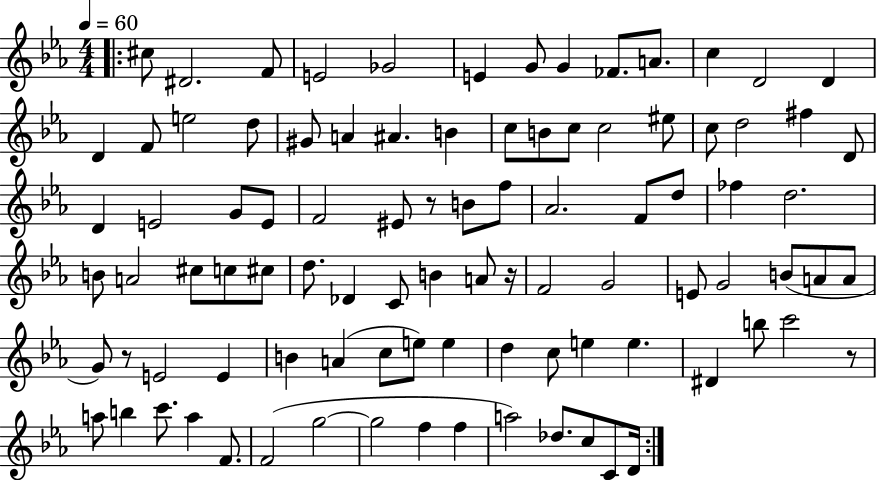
X:1
T:
M:4/4
L:1/8
Q:1/4=60
K:Eb
|: ^c ^D6 F | =E4 _G4 | =E2 G G2 _F3/2 =A3/2 | c2 D4 D2 |
D2 F =e4 d | ^G =A2 ^A3 =B2 | c =B c c4 ^e | c d4 ^f2 D |
D2 =E4 G =E | F4 ^E z =B f | A6 F d | _f2 d6 |
=B =A4 ^c =c ^c | d3/2 _D2 C =B2 =A z/2 | F4 G4 | =E G4 (=B =A =A |
G) z =E4 =E2 | =B2 (=A2 c =e) =e2 | d2 c =e2 =e3 | ^D2 =b c'4 z |
=a =b2 c'3/2 =a2 F3/2 | (F4 g4- | g4 f2 f2 | =a4) _d3/2 c C =D/2 :|